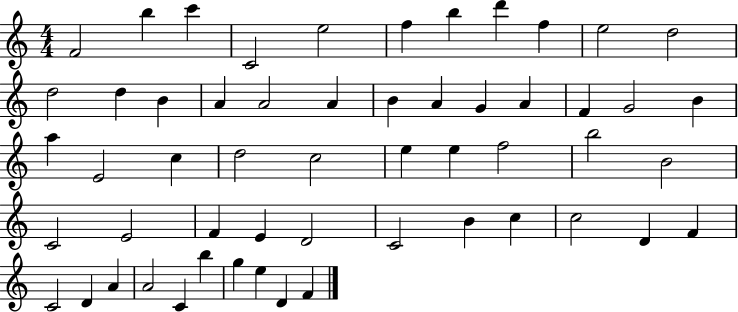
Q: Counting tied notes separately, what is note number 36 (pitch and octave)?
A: E4